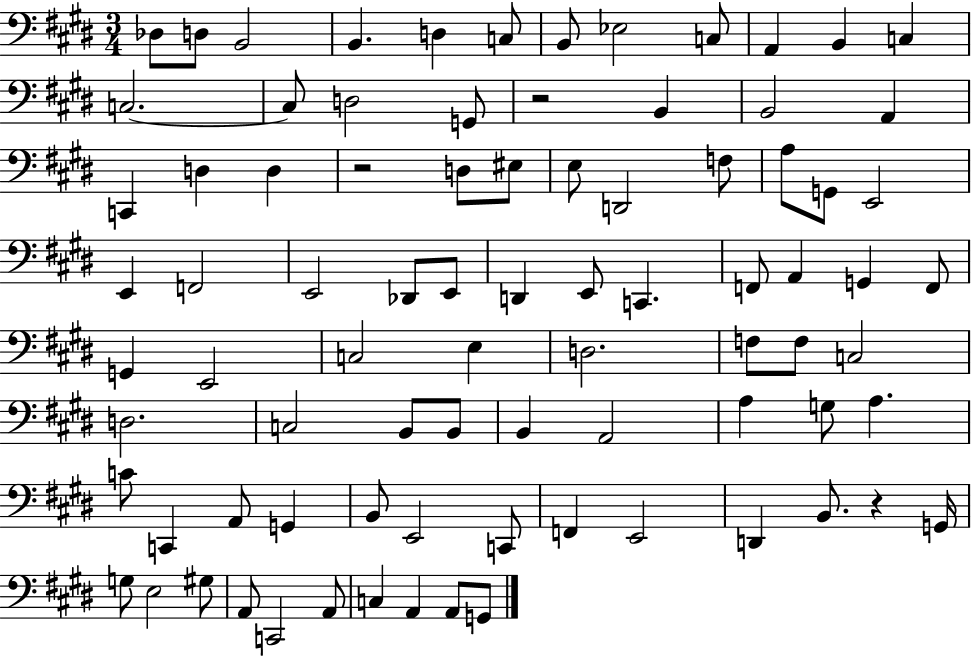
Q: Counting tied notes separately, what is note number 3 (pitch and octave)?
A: B2